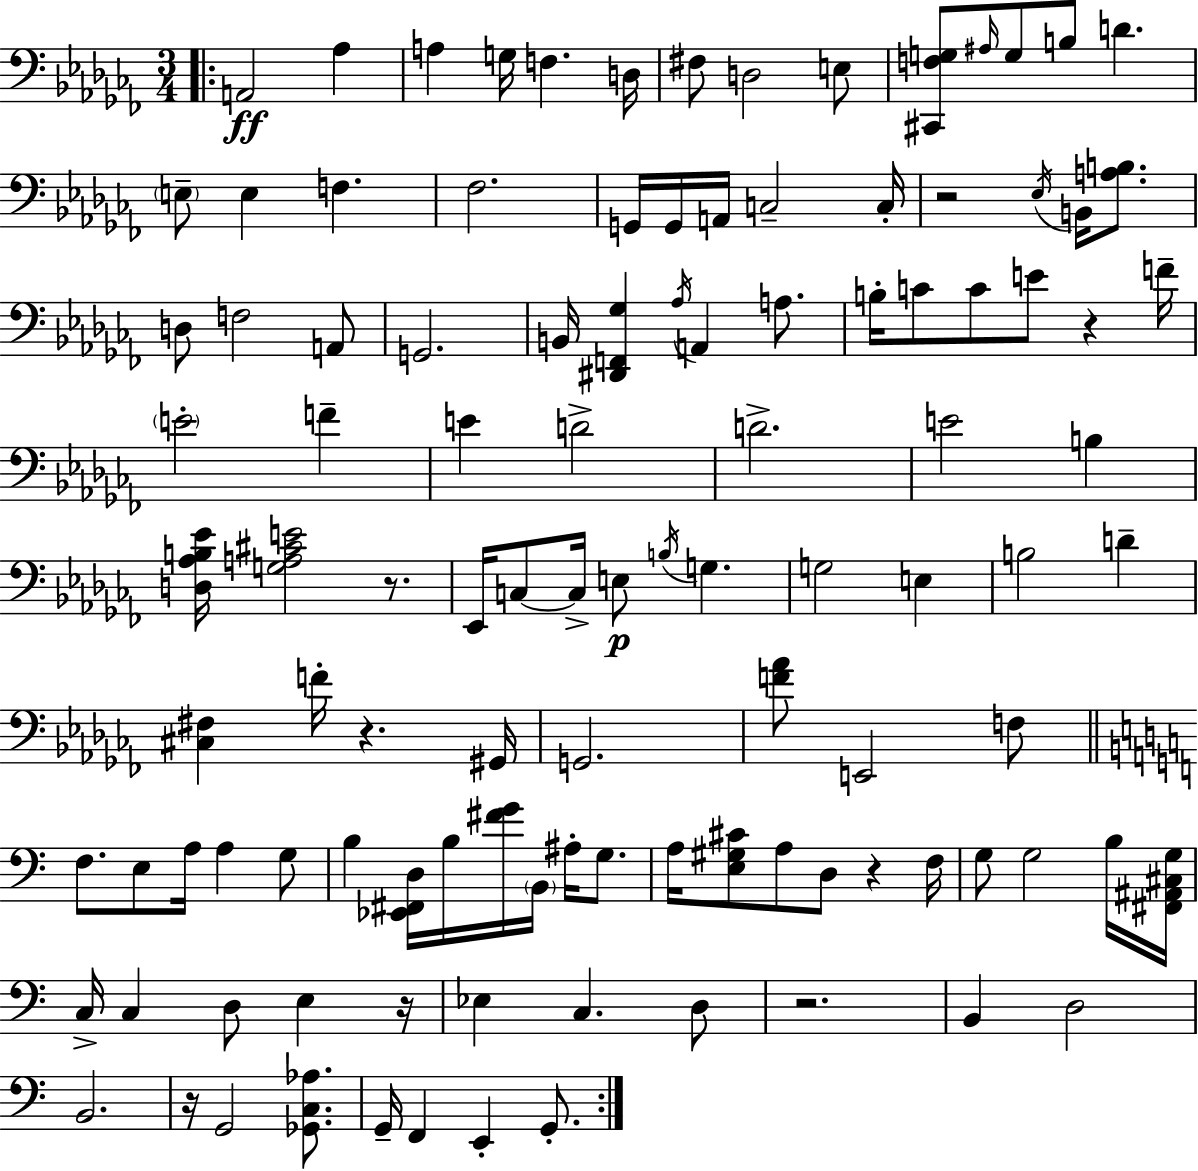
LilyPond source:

{
  \clef bass
  \numericTimeSignature
  \time 3/4
  \key aes \minor
  \repeat volta 2 { \bar ".|:" a,2\ff aes4 | a4 g16 f4. d16 | fis8 d2 e8 | <cis, f g>8 \grace { ais16 } g8 b8 d'4. | \break \parenthesize e8-- e4 f4. | fes2. | g,16 g,16 a,16 c2-- c16-. | r2 \acciaccatura { ees16 } b,16 <a b>8. | \break d8 f2 a,8 | g,2. | b,16 <dis, f, ges>4 \acciaccatura { aes16 } a,4 a8. | b16-. c'8 c'8 e'8 r4 f'16-- | \break \parenthesize e'2-. f'4-- | e'4 d'2-> | d'2.-> | e'2 b4 | \break <d aes b ees'>16 <g a cis' e'>2 r8. | ees,16 c8~ c16-> e8\p \acciaccatura { b16 } g4. | g2 e4 | b2 d'4-- | \break <cis fis>4 f'16-. r4. gis,16 | g,2. | <f' aes'>8 e,2 f8 | \bar "||" \break \key c \major f8. e8 a16 a4 g8 | b4 <ees, fis, d>16 b16 <fis' g'>16 \parenthesize b,16 ais16-. g8. | a16 <e gis cis'>8 a8 d8 r4 f16 | g8 g2 b16 <fis, ais, cis g>16 | \break c16-> c4 d8 e4 r16 | ees4 c4. d8 | r2. | b,4 d2 | \break b,2. | r16 g,2 <ges, c aes>8. | g,16-- f,4 e,4-. g,8.-. | }
}